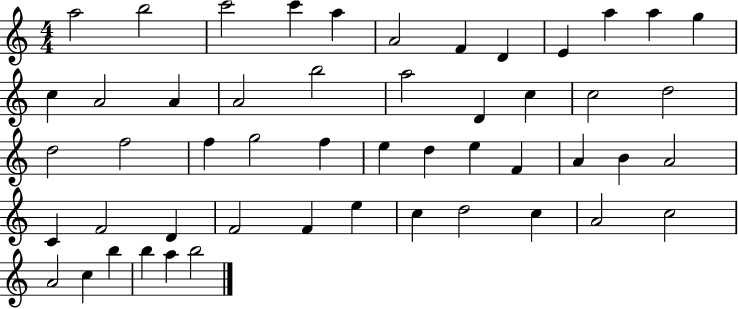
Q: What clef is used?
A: treble